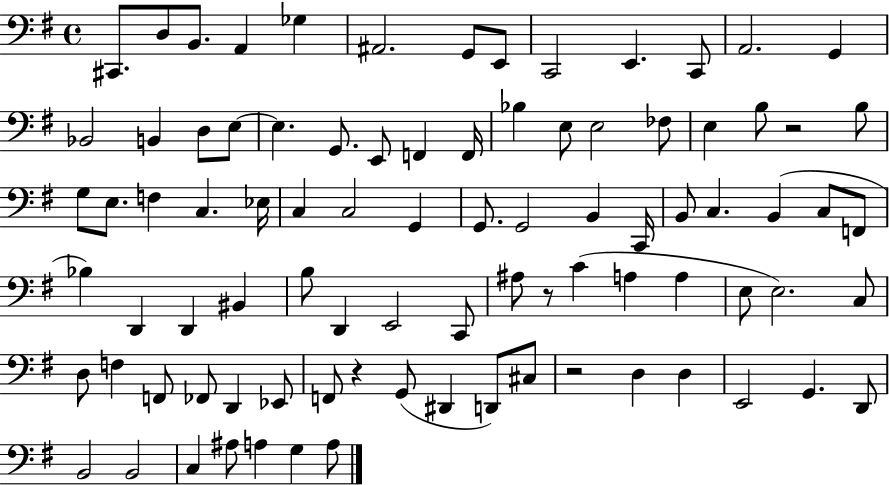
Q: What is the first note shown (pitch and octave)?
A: C#2